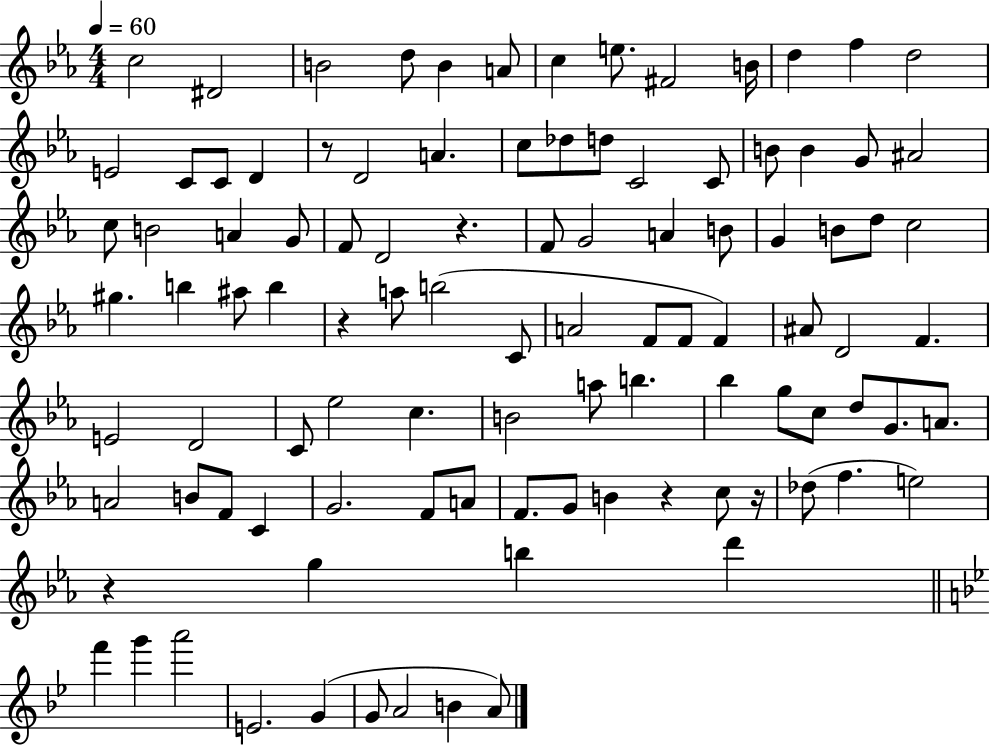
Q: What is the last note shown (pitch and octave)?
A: A4